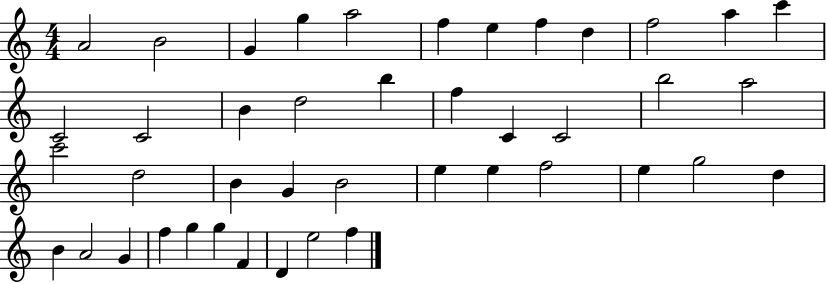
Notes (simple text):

A4/h B4/h G4/q G5/q A5/h F5/q E5/q F5/q D5/q F5/h A5/q C6/q C4/h C4/h B4/q D5/h B5/q F5/q C4/q C4/h B5/h A5/h C6/h D5/h B4/q G4/q B4/h E5/q E5/q F5/h E5/q G5/h D5/q B4/q A4/h G4/q F5/q G5/q G5/q F4/q D4/q E5/h F5/q